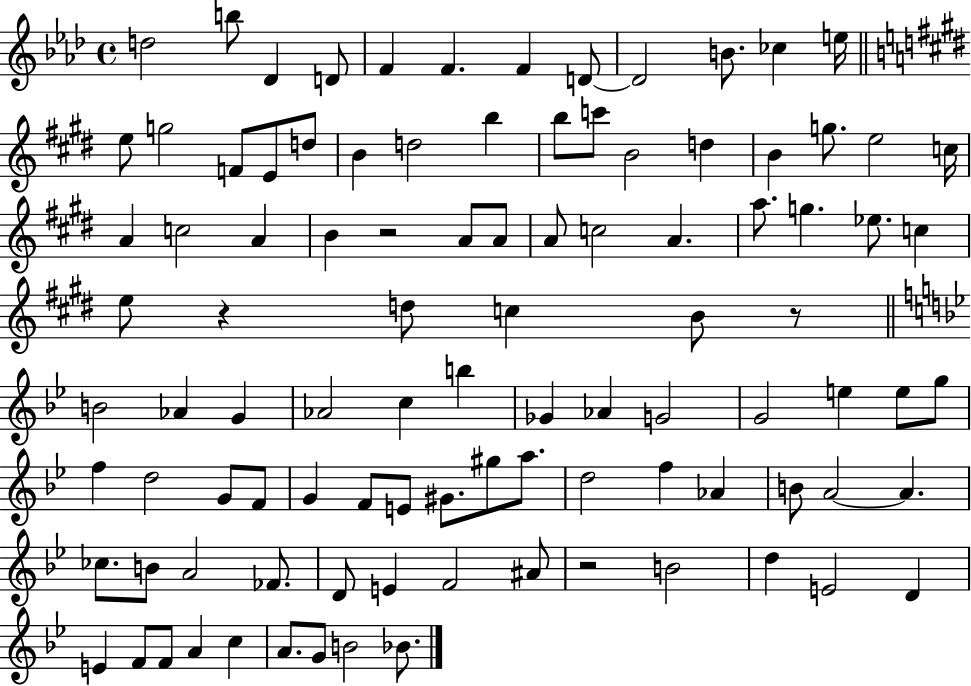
X:1
T:
M:C
L:1/8
K:Ab
=d4 =b _D2 =D | F2 F3 F2 =D- | =D4 =B3/2 _c2 =e/2 ||
K:E
e =g4 =F E =d | B2 =d4 b2 | b =c' B4 =d2 | B2 =g3/2 e4 =c/2 |
A2 =c4 A2 | B2 z4 A A | A =c4 A3 | a3/2 =g3 _e3/2 =c2 |
e z2 =d =c2 B z ||
K:Bb
=B4 _A2 G2 | _A4 c2 =b2 | _G2 _A2 =G4 | G4 =e2 =e g |
f2 d4 G F | G2 F =E ^G3/2 ^g a3/2 | d4 f2 _A2 | =B A4- A3 |
_c3/2 =B A4 _F3/2 | D =E2 F4 ^A | z4 =B4 | d2 =E4 D2 |
=E2 F F A2 c2 | A3/2 G =B4 _B3/2 |]